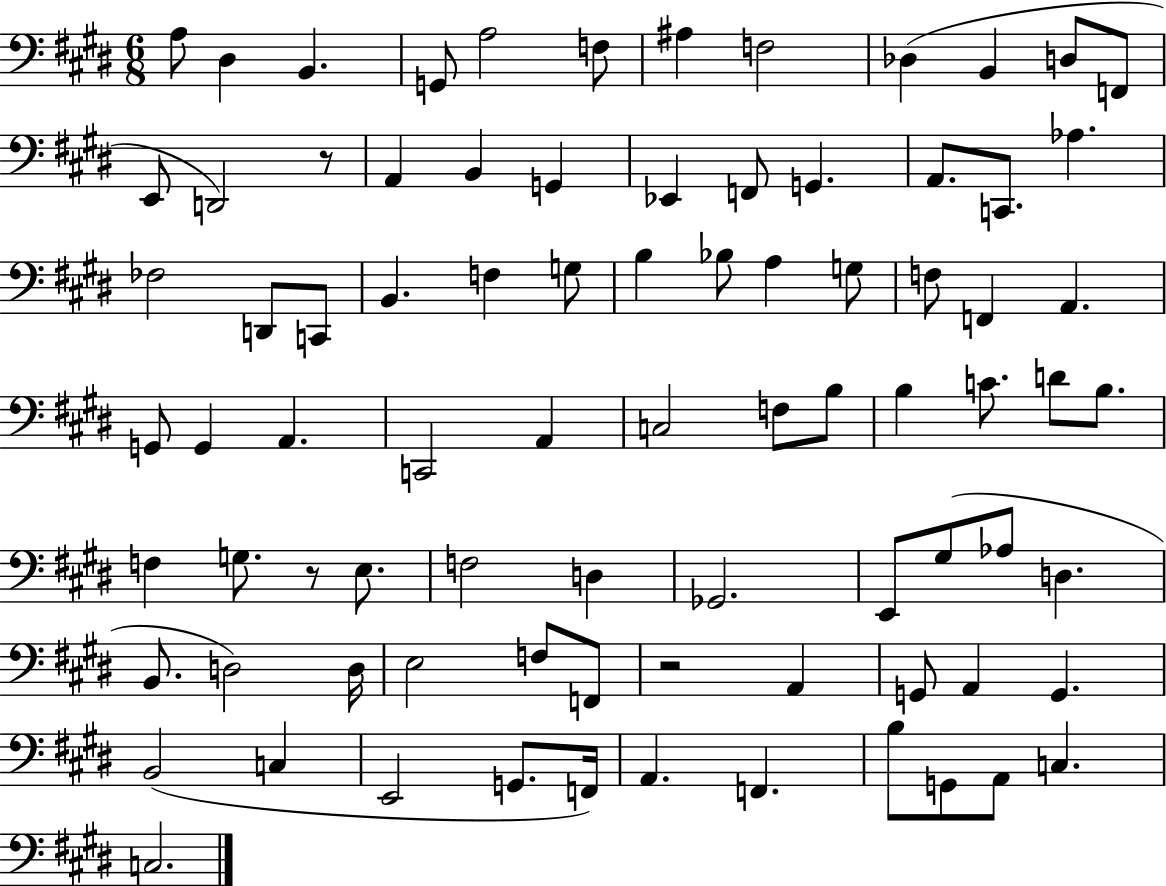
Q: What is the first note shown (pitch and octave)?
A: A3